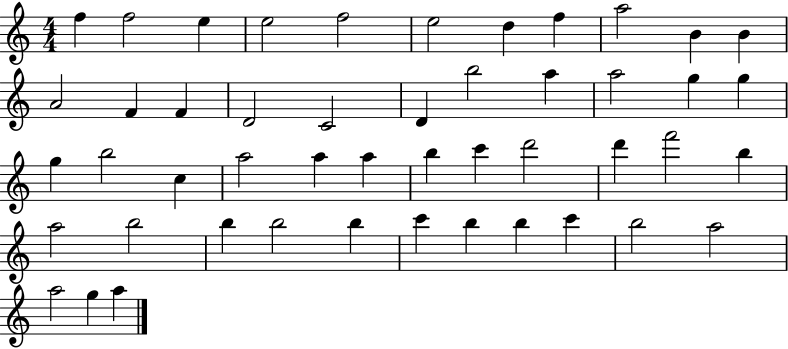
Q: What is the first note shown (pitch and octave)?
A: F5